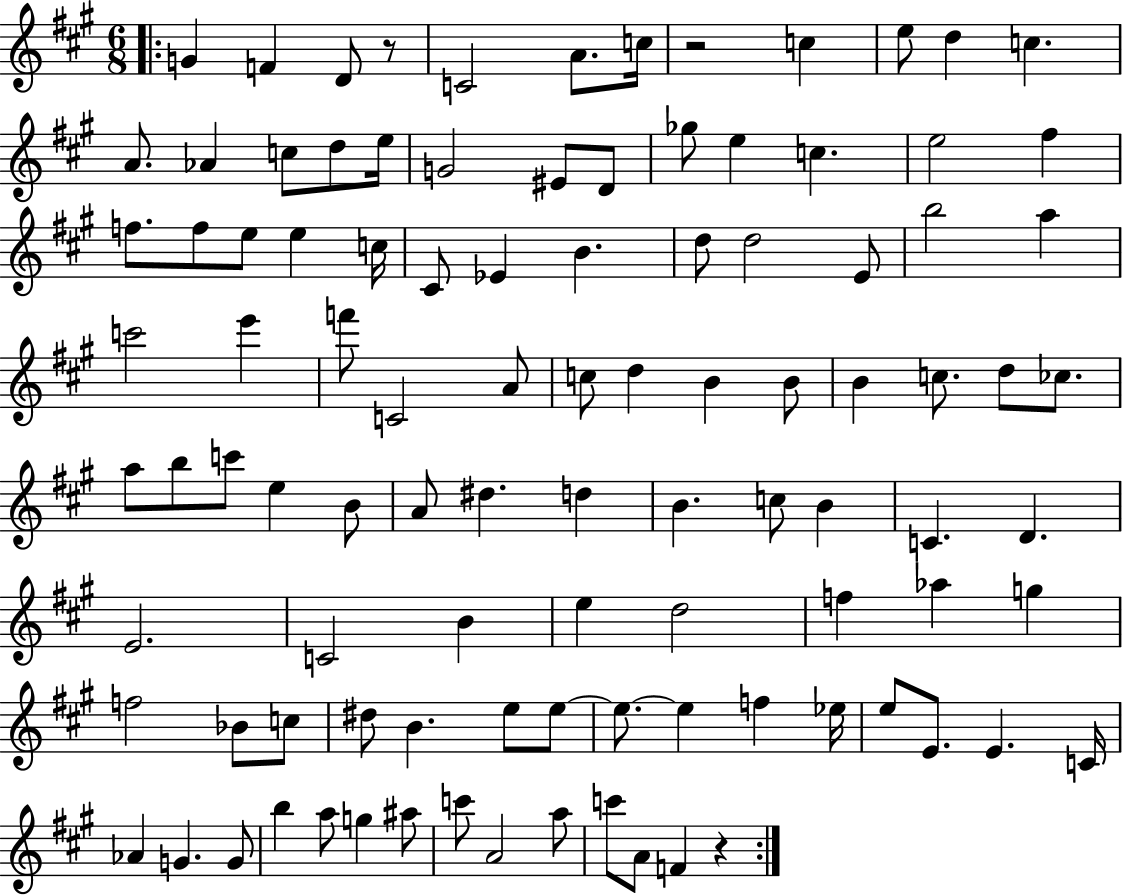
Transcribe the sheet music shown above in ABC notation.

X:1
T:
M:6/8
L:1/8
K:A
|: =G2 =F2 D z | =C4 A3/2 =c/2 | z4 =c2 | e d2 =c3 |
A3/2 _A2 =c d e/2 | =G4 ^E D | _g e2 =c3 | e4 f2 |
=f3/2 =f e e2 =c/2 | C _E2 B3 | d d4 E | b4 a2 |
=c'4 e'2 | =f' =C4 A | =c d2 B2 B | B2 =c3/2 d _c3/2 |
a b =c' e2 B | A ^d3 =d2 | B3 =c B2 | =C3 D3 |
E6 | =C4 B2 | e2 d4 | =f2 _a2 =g2 |
=f4 _B =c | ^d B3 e e- | e3/2- e2 =f2 _e/2 | e E3/2 E3 =C/2 |
_A2 =G3 =G | b2 a =g2 ^a | =c' A4 a | =c' A =F2 z2 :|